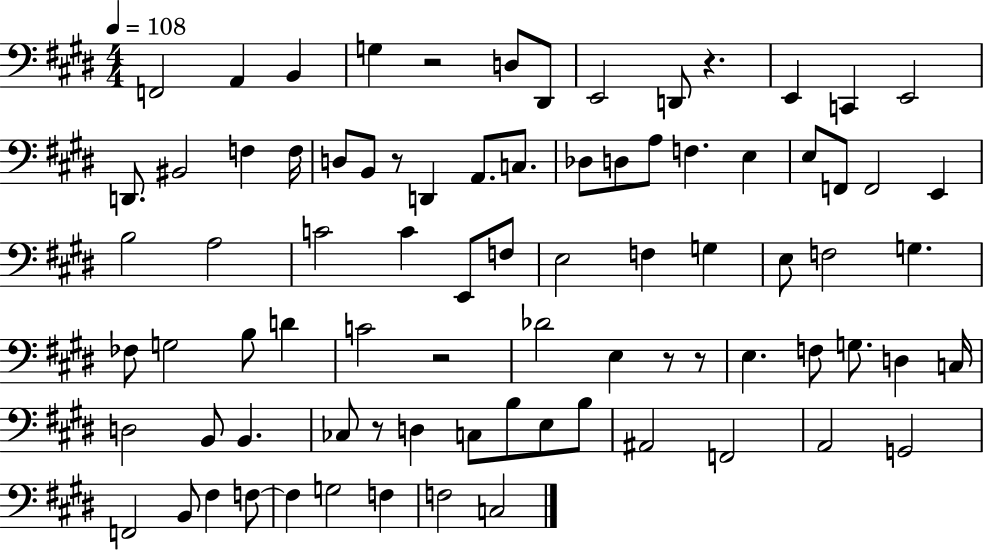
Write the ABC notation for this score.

X:1
T:
M:4/4
L:1/8
Q:1/4=108
K:E clef=bass
=F,,4 A,,2 B,,2 | =G,2 z4 =D, ^D,, | E,,4 =D,, z3 | E,,2 =C,,2 E,,4 |
=D,,3/2 ^B,,4 =F,2 =F,/2 | =D, B,, z =D,,2 A,,3/2 =C,3/2 | _D, =D, A, =F,3 E,2 | E, =F,, =F,,4 E,,2 |
B,4 A,4 | =C4 =C2 E,, =F, | E,4 =F,2 =G,2 | E, =F,4 =G,3 |
_F, =G,4 B, =D2 | =C4 z4 | _D4 E,2 z z | E,3 =F, =G,3/2 =D,2 =C,/2 |
=D,4 B,, B,,3 | _C, z =D,2 =C, B, E, B, | ^A,,4 =F,,4 | A,,4 =G,,4 |
=F,,4 B,, ^F,2 =F,- | =F,2 =G,4 =F,2 | =F,4 =C,4 |]